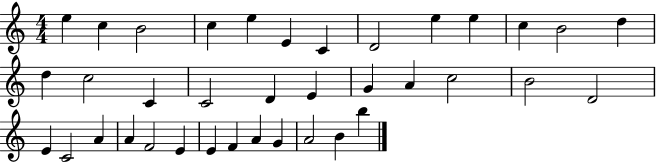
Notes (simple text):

E5/q C5/q B4/h C5/q E5/q E4/q C4/q D4/h E5/q E5/q C5/q B4/h D5/q D5/q C5/h C4/q C4/h D4/q E4/q G4/q A4/q C5/h B4/h D4/h E4/q C4/h A4/q A4/q F4/h E4/q E4/q F4/q A4/q G4/q A4/h B4/q B5/q